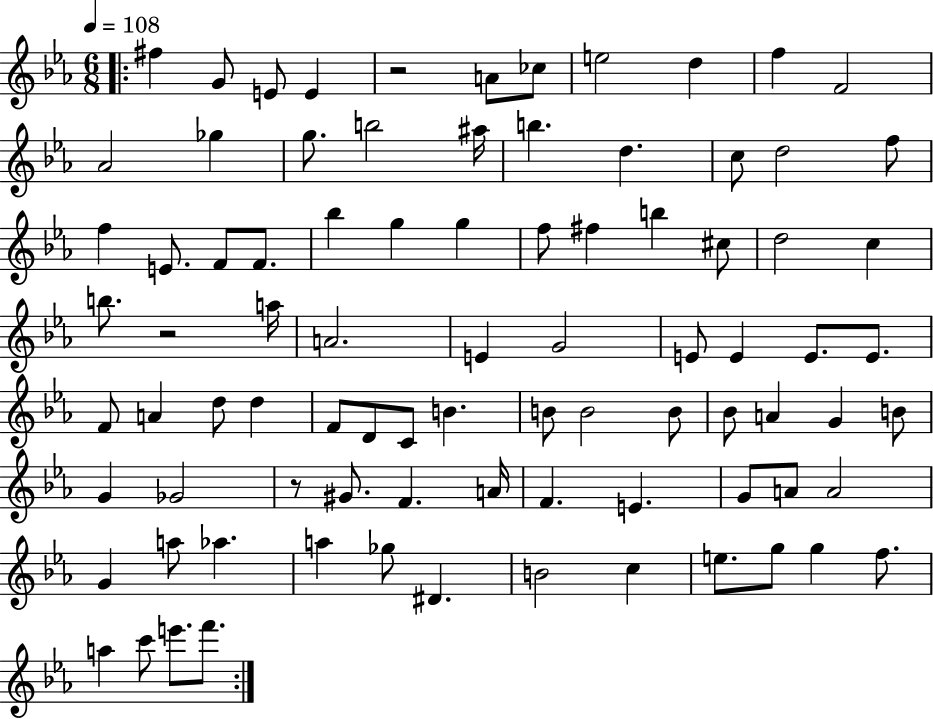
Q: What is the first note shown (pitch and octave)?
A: F#5